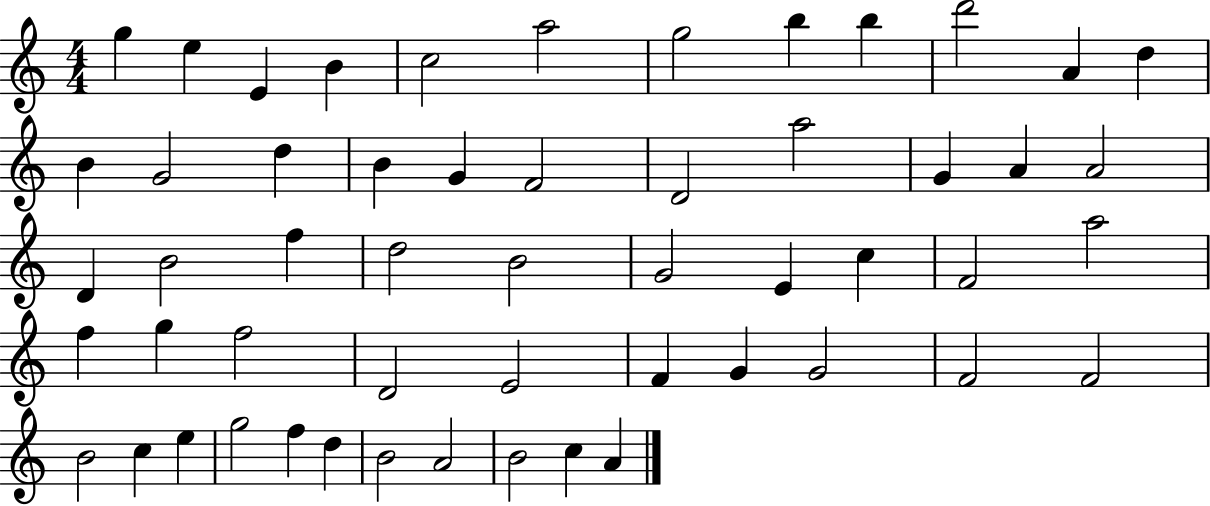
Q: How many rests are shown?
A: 0